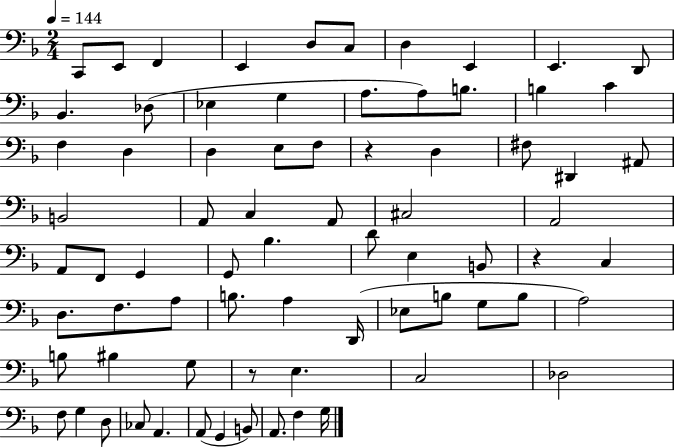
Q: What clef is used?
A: bass